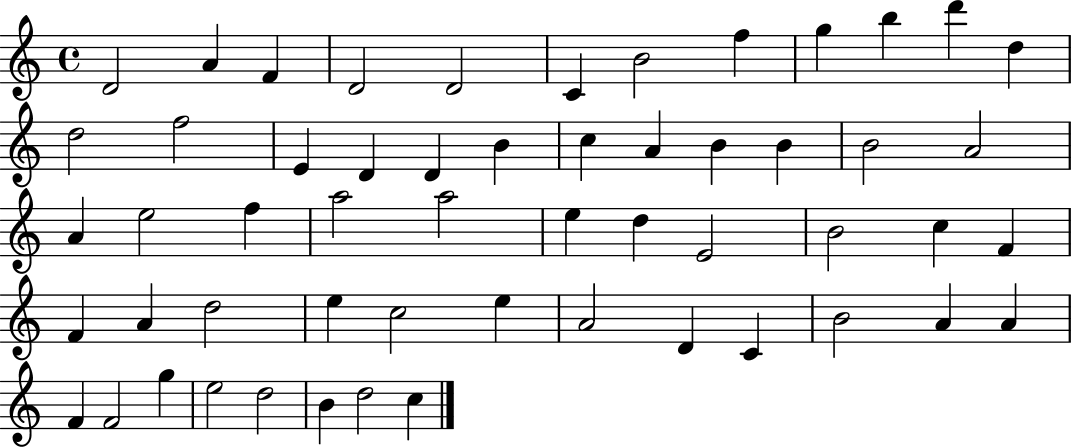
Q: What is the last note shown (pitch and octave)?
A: C5